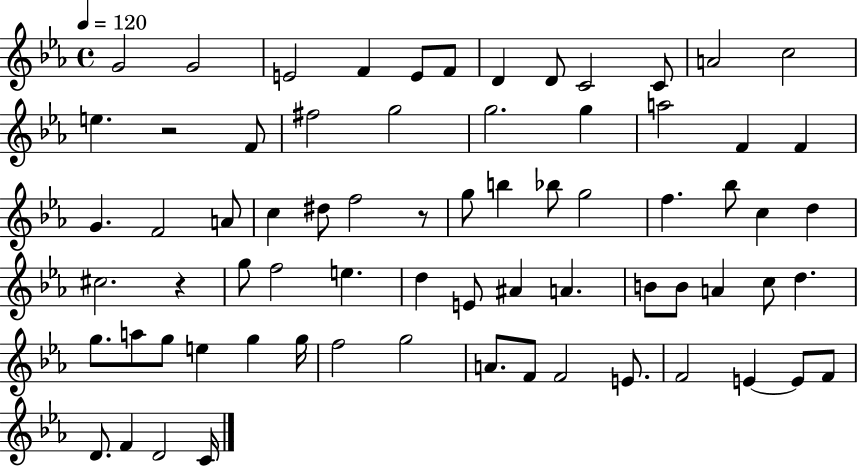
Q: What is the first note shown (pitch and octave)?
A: G4